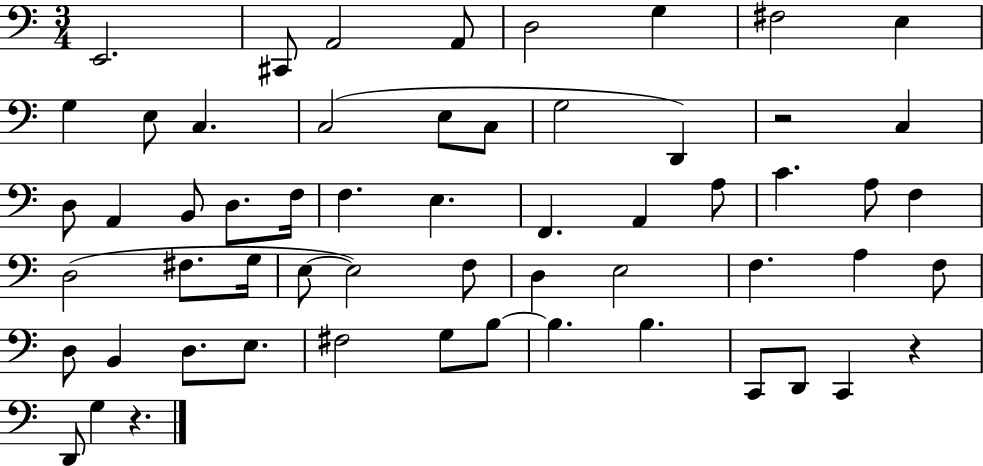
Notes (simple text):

E2/h. C#2/e A2/h A2/e D3/h G3/q F#3/h E3/q G3/q E3/e C3/q. C3/h E3/e C3/e G3/h D2/q R/h C3/q D3/e A2/q B2/e D3/e. F3/s F3/q. E3/q. F2/q. A2/q A3/e C4/q. A3/e F3/q D3/h F#3/e. G3/s E3/e E3/h F3/e D3/q E3/h F3/q. A3/q F3/e D3/e B2/q D3/e. E3/e. F#3/h G3/e B3/e B3/q. B3/q. C2/e D2/e C2/q R/q D2/e G3/q R/q.